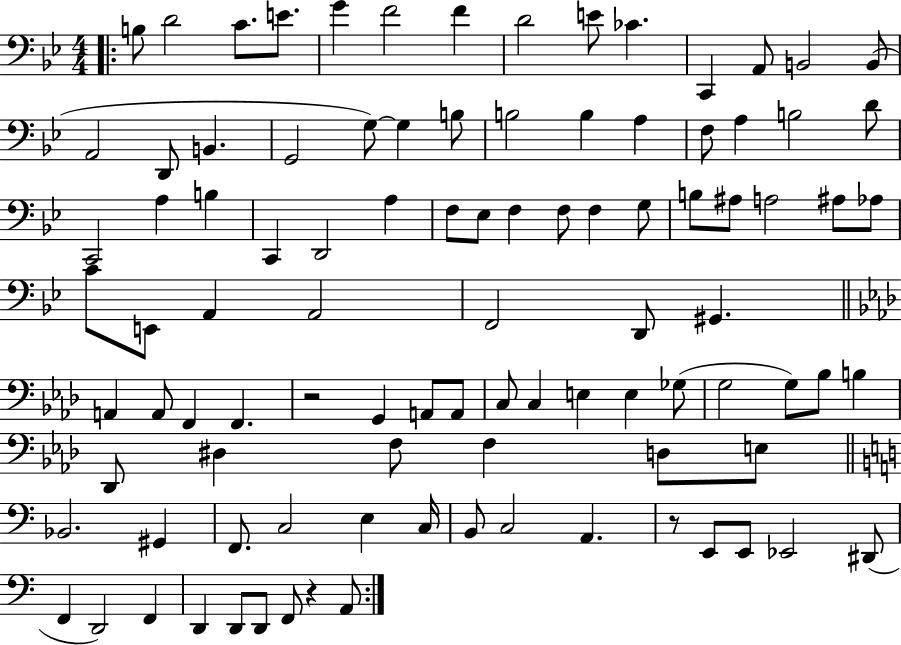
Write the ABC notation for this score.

X:1
T:
M:4/4
L:1/8
K:Bb clef=bass
|: =B, D4 C3/2 =E3/2 | G2 F4 F2 | D4 =E _C3 | C,,2 A,, =B,,4 (=B,, |
A,,4 D,, =B,,3 | G,,4 G,-) G,2 =B, | =B,4 =B,2 A,2 | F, A,2 =B,4 D |
C,,4 A,2 =B,2 | C,,2 D,,4 A,2 | F, E, F,2 F, F,2 G, | =B, ^A, =A,4 ^A, _A, |
C =E,, A,,2 A,,4 | F,,4 D,, ^G,,3 ||
K:Fm clef=bass
=A,,2 =A,, F,,2 F,,3 | z4 G,,2 =A,, =A,, | C, C,2 =E,2 =E,2 (_G, | G,4 G,) B, =B,2 |
D,, ^D,2 F, F,2 =D, =E, ||
K:C clef=bass
_B,,6 ^G,,2 | F,,3/2 C,4 E,2 C,/2 | B,, C,4 A,,3 | z E,, E,, _E,,4 (^D,, |
F,,2 D,,4) F,,2 | D,,2 D,, D,, F,, z2 A,, :|